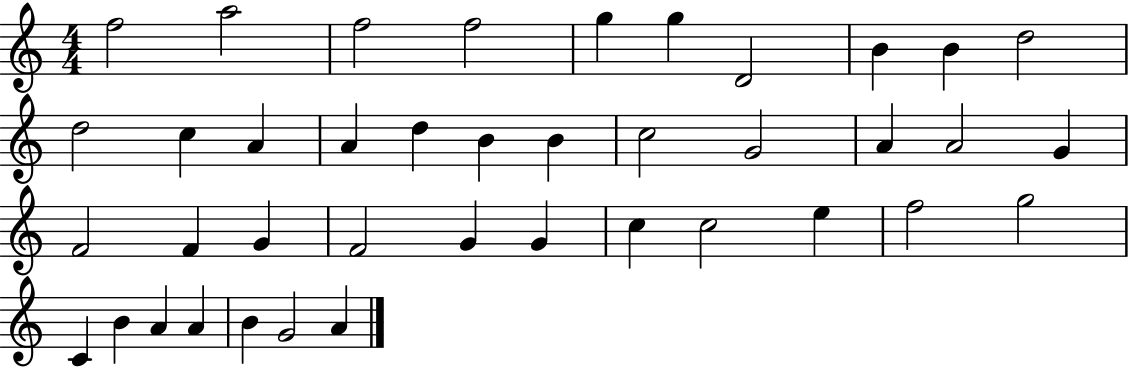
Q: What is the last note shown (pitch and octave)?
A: A4